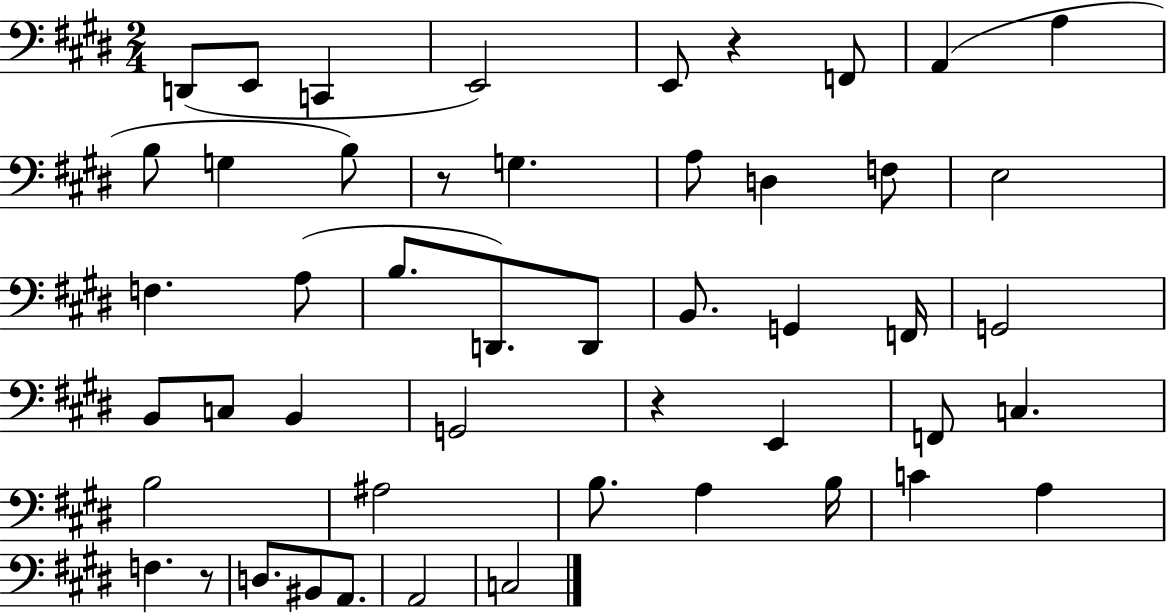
D2/e E2/e C2/q E2/h E2/e R/q F2/e A2/q A3/q B3/e G3/q B3/e R/e G3/q. A3/e D3/q F3/e E3/h F3/q. A3/e B3/e. D2/e. D2/e B2/e. G2/q F2/s G2/h B2/e C3/e B2/q G2/h R/q E2/q F2/e C3/q. B3/h A#3/h B3/e. A3/q B3/s C4/q A3/q F3/q. R/e D3/e. B#2/e A2/e. A2/h C3/h